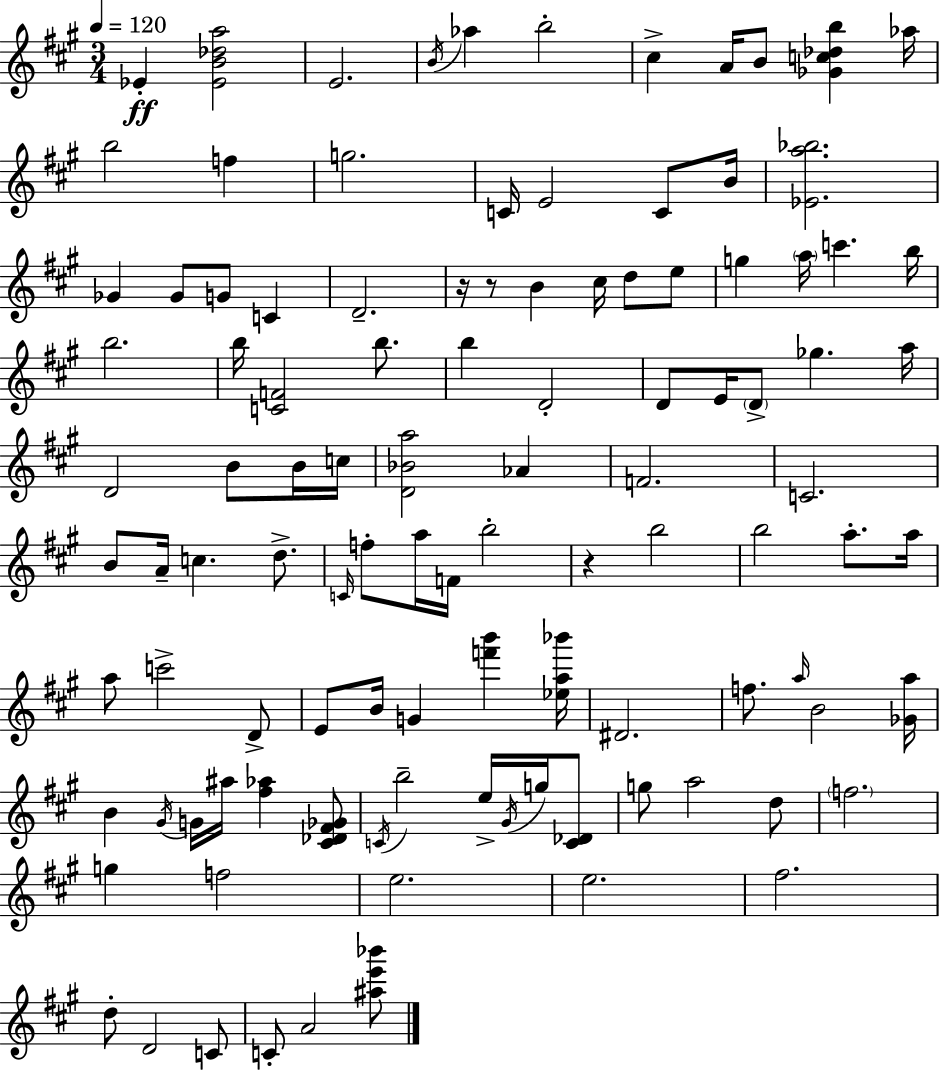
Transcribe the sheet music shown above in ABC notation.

X:1
T:
M:3/4
L:1/8
Q:1/4=120
K:A
!ff!._E2 [_EB_da]4 | E6 | {/B/2} _a2 .b4 | !accent!c2 A/2 B [_G=c_db]2 _a/2 |
b4 =f2 | =g6 | =C/2 E4 =C B/2 | [_Ea_b]6 |
_G2 _G =G =C2 | !tenuto!D6 | z/2 z B2 c/2 d e | =g2 a/2 =c'3 b/2 |
b6 | b/2 [=C=F]4 b3/2 | b2 .D4 | D E/2 !accent!D _g3 a/2 |
D4 B B/2 =c/2 | [D_Ba]4 _A2 | =F6 | =C6 |
B !tenuto!A/2 =c3 !accent!d3/2 | {=C/2} .=f a/2 =F/2 .b4 | z2 b4 | b4 .a3/2 a/2 |
a !accent!=c'4 !accent!D | E B/2 =G2 [=f'b']2 [_ea_b']/2 | ^D6 | =f3/2 {a/2} B4 [_Ga]/2 |
B2 {/G/2} =G/2 ^a/2 [f_a]2 [C_DF_G] | {/=C/2} !tenuto!b4 !accent!e/2 {/G/2} =g/2 [=C_D] | =g a4 d | =f6 |
=g2 =f4 | e6 | e6 | f6 |
.d D4 =C | .=C A4 [^ae'_b'] |]